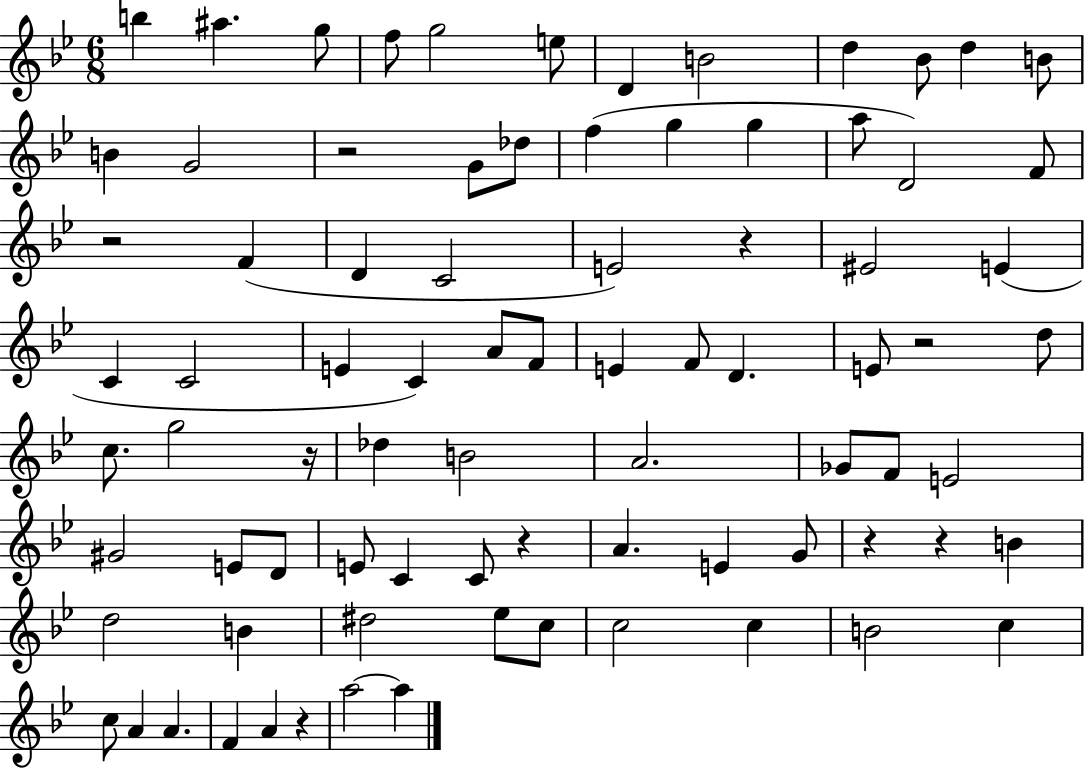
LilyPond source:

{
  \clef treble
  \numericTimeSignature
  \time 6/8
  \key bes \major
  b''4 ais''4. g''8 | f''8 g''2 e''8 | d'4 b'2 | d''4 bes'8 d''4 b'8 | \break b'4 g'2 | r2 g'8 des''8 | f''4( g''4 g''4 | a''8 d'2) f'8 | \break r2 f'4( | d'4 c'2 | e'2) r4 | eis'2 e'4( | \break c'4 c'2 | e'4 c'4) a'8 f'8 | e'4 f'8 d'4. | e'8 r2 d''8 | \break c''8. g''2 r16 | des''4 b'2 | a'2. | ges'8 f'8 e'2 | \break gis'2 e'8 d'8 | e'8 c'4 c'8 r4 | a'4. e'4 g'8 | r4 r4 b'4 | \break d''2 b'4 | dis''2 ees''8 c''8 | c''2 c''4 | b'2 c''4 | \break c''8 a'4 a'4. | f'4 a'4 r4 | a''2~ a''4 | \bar "|."
}